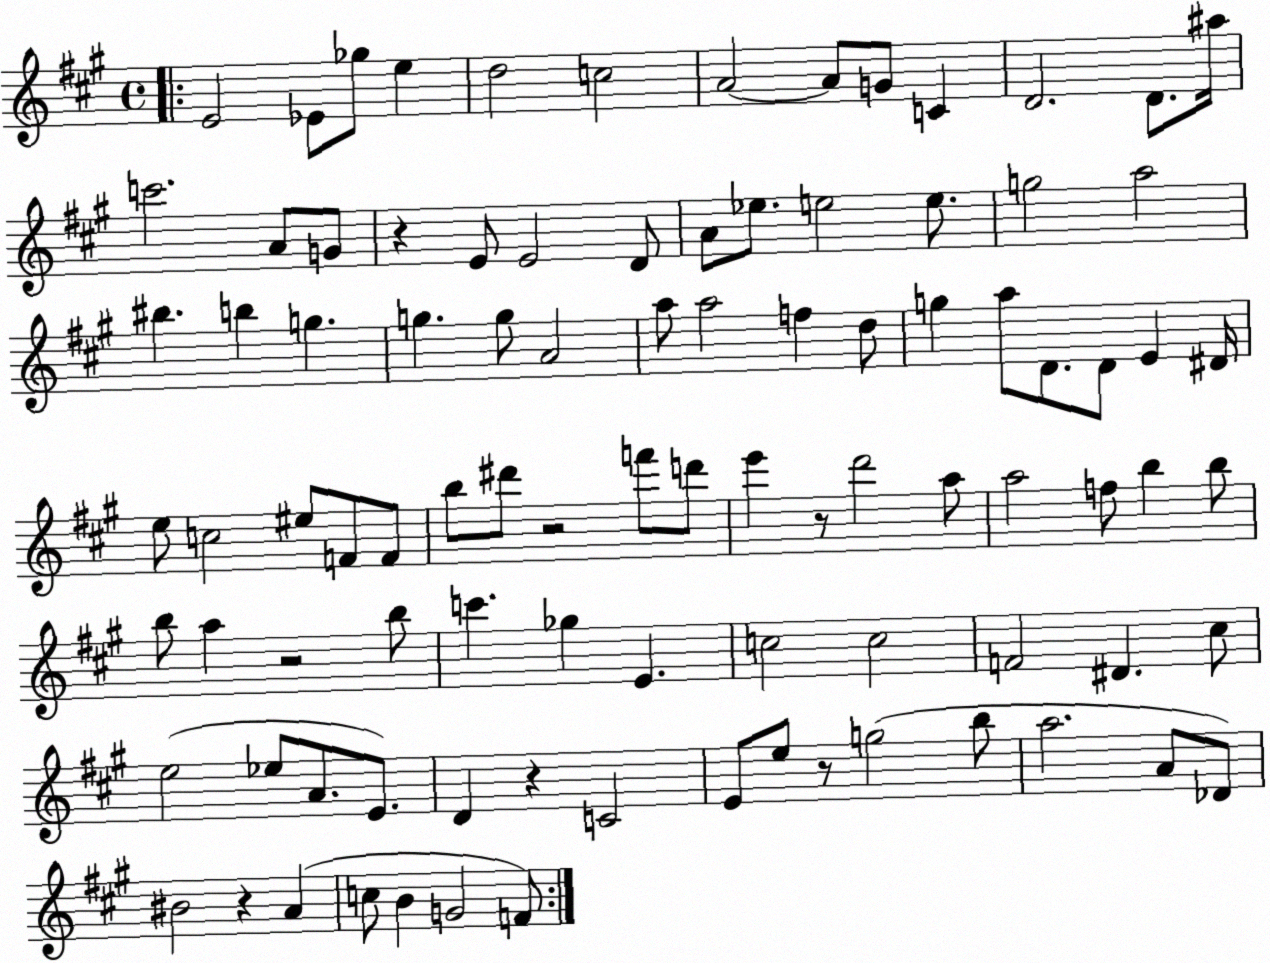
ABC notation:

X:1
T:
M:C
L:1/8
K:A
|: E4 _E _g =e2 | d4 =c4 | A4- A =G =C2 | D6 D3/2 ^a/2 |
=c'6 A =G | z2 E E4 D | A _e3/2 =e4 =e3/2 | =g4 a4 |
^b3 =b2 =g3 | =g3 =g A4 | a a4 =f2 d | =g2 a D3/2 D E2 ^D/2 |
e =c4 ^e =F =F | b ^d' z4 =f' =d' | e'2 z d'4 a | a4 =f b2 b |
b a2 z4 b | =c'3 _g2 E3 | =c4 =c4 | =F4 ^D3 c |
(e4 _e A3/2 =E3/2) | D2 z2 =C4 | E e z (=g4 b | a6 A _D) |
^B4 z2 (A2 | =c B2 =G4 =F) :|